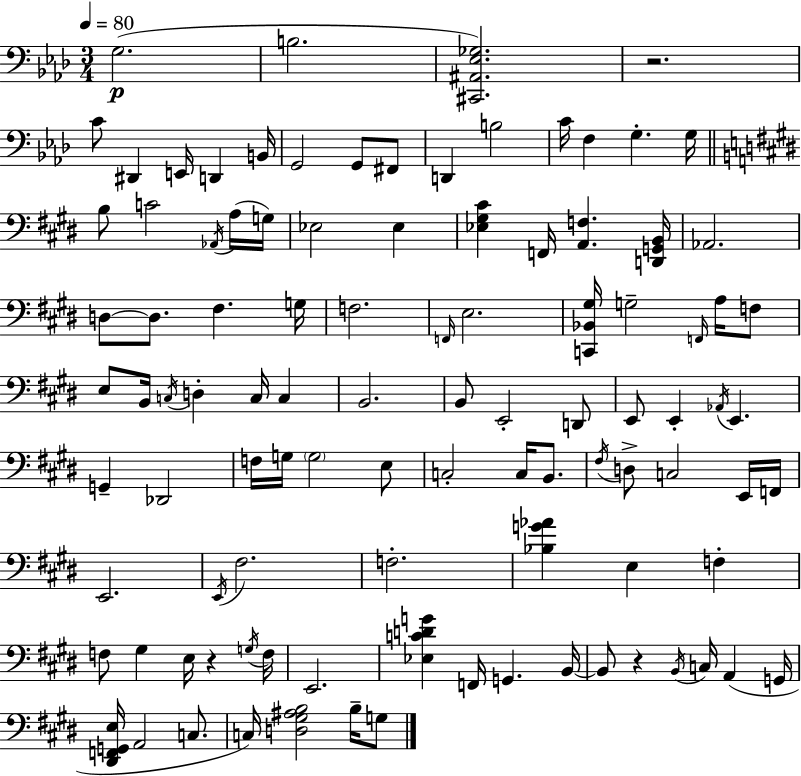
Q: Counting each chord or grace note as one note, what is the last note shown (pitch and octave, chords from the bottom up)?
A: G3